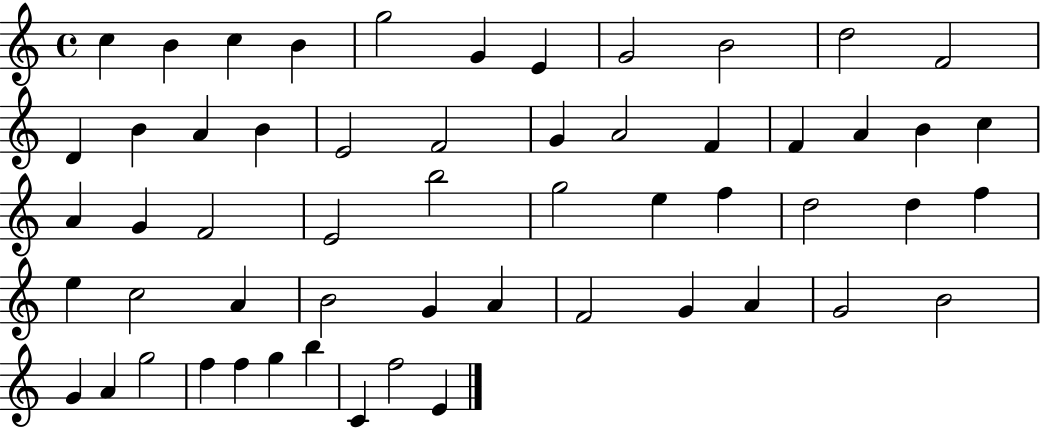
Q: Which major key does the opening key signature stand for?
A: C major